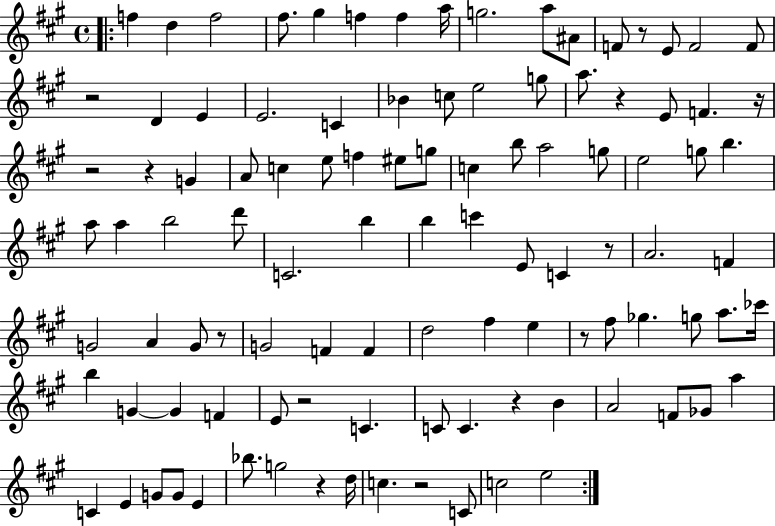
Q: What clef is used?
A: treble